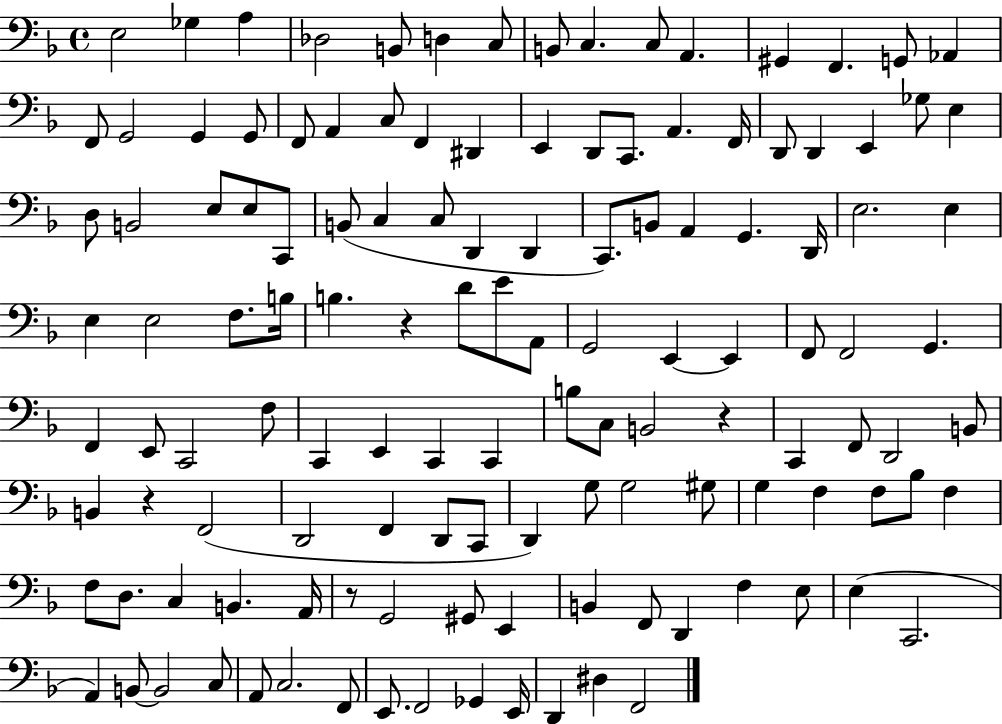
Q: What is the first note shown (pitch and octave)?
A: E3